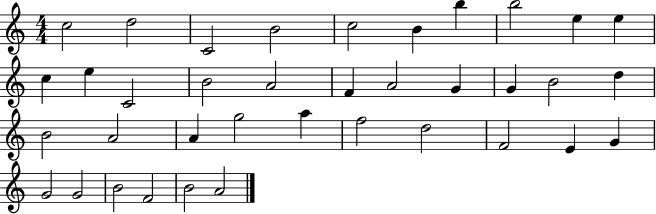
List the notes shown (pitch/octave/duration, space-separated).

C5/h D5/h C4/h B4/h C5/h B4/q B5/q B5/h E5/q E5/q C5/q E5/q C4/h B4/h A4/h F4/q A4/h G4/q G4/q B4/h D5/q B4/h A4/h A4/q G5/h A5/q F5/h D5/h F4/h E4/q G4/q G4/h G4/h B4/h F4/h B4/h A4/h